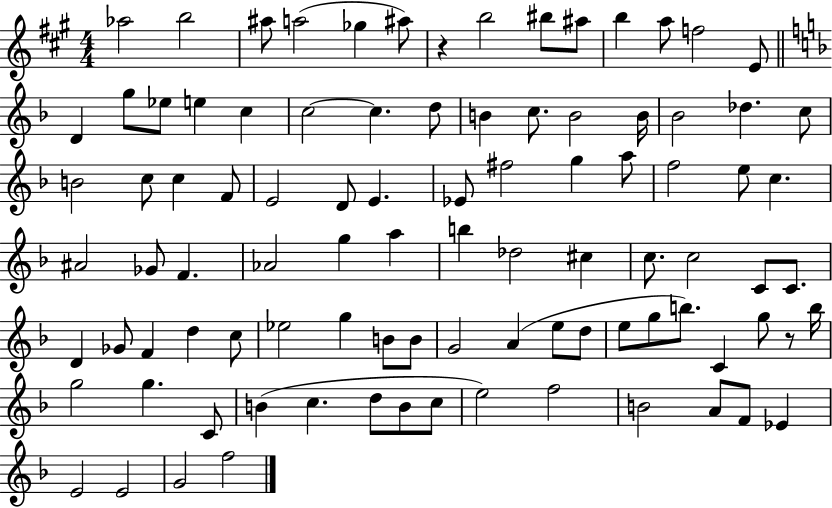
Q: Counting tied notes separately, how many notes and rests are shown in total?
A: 94